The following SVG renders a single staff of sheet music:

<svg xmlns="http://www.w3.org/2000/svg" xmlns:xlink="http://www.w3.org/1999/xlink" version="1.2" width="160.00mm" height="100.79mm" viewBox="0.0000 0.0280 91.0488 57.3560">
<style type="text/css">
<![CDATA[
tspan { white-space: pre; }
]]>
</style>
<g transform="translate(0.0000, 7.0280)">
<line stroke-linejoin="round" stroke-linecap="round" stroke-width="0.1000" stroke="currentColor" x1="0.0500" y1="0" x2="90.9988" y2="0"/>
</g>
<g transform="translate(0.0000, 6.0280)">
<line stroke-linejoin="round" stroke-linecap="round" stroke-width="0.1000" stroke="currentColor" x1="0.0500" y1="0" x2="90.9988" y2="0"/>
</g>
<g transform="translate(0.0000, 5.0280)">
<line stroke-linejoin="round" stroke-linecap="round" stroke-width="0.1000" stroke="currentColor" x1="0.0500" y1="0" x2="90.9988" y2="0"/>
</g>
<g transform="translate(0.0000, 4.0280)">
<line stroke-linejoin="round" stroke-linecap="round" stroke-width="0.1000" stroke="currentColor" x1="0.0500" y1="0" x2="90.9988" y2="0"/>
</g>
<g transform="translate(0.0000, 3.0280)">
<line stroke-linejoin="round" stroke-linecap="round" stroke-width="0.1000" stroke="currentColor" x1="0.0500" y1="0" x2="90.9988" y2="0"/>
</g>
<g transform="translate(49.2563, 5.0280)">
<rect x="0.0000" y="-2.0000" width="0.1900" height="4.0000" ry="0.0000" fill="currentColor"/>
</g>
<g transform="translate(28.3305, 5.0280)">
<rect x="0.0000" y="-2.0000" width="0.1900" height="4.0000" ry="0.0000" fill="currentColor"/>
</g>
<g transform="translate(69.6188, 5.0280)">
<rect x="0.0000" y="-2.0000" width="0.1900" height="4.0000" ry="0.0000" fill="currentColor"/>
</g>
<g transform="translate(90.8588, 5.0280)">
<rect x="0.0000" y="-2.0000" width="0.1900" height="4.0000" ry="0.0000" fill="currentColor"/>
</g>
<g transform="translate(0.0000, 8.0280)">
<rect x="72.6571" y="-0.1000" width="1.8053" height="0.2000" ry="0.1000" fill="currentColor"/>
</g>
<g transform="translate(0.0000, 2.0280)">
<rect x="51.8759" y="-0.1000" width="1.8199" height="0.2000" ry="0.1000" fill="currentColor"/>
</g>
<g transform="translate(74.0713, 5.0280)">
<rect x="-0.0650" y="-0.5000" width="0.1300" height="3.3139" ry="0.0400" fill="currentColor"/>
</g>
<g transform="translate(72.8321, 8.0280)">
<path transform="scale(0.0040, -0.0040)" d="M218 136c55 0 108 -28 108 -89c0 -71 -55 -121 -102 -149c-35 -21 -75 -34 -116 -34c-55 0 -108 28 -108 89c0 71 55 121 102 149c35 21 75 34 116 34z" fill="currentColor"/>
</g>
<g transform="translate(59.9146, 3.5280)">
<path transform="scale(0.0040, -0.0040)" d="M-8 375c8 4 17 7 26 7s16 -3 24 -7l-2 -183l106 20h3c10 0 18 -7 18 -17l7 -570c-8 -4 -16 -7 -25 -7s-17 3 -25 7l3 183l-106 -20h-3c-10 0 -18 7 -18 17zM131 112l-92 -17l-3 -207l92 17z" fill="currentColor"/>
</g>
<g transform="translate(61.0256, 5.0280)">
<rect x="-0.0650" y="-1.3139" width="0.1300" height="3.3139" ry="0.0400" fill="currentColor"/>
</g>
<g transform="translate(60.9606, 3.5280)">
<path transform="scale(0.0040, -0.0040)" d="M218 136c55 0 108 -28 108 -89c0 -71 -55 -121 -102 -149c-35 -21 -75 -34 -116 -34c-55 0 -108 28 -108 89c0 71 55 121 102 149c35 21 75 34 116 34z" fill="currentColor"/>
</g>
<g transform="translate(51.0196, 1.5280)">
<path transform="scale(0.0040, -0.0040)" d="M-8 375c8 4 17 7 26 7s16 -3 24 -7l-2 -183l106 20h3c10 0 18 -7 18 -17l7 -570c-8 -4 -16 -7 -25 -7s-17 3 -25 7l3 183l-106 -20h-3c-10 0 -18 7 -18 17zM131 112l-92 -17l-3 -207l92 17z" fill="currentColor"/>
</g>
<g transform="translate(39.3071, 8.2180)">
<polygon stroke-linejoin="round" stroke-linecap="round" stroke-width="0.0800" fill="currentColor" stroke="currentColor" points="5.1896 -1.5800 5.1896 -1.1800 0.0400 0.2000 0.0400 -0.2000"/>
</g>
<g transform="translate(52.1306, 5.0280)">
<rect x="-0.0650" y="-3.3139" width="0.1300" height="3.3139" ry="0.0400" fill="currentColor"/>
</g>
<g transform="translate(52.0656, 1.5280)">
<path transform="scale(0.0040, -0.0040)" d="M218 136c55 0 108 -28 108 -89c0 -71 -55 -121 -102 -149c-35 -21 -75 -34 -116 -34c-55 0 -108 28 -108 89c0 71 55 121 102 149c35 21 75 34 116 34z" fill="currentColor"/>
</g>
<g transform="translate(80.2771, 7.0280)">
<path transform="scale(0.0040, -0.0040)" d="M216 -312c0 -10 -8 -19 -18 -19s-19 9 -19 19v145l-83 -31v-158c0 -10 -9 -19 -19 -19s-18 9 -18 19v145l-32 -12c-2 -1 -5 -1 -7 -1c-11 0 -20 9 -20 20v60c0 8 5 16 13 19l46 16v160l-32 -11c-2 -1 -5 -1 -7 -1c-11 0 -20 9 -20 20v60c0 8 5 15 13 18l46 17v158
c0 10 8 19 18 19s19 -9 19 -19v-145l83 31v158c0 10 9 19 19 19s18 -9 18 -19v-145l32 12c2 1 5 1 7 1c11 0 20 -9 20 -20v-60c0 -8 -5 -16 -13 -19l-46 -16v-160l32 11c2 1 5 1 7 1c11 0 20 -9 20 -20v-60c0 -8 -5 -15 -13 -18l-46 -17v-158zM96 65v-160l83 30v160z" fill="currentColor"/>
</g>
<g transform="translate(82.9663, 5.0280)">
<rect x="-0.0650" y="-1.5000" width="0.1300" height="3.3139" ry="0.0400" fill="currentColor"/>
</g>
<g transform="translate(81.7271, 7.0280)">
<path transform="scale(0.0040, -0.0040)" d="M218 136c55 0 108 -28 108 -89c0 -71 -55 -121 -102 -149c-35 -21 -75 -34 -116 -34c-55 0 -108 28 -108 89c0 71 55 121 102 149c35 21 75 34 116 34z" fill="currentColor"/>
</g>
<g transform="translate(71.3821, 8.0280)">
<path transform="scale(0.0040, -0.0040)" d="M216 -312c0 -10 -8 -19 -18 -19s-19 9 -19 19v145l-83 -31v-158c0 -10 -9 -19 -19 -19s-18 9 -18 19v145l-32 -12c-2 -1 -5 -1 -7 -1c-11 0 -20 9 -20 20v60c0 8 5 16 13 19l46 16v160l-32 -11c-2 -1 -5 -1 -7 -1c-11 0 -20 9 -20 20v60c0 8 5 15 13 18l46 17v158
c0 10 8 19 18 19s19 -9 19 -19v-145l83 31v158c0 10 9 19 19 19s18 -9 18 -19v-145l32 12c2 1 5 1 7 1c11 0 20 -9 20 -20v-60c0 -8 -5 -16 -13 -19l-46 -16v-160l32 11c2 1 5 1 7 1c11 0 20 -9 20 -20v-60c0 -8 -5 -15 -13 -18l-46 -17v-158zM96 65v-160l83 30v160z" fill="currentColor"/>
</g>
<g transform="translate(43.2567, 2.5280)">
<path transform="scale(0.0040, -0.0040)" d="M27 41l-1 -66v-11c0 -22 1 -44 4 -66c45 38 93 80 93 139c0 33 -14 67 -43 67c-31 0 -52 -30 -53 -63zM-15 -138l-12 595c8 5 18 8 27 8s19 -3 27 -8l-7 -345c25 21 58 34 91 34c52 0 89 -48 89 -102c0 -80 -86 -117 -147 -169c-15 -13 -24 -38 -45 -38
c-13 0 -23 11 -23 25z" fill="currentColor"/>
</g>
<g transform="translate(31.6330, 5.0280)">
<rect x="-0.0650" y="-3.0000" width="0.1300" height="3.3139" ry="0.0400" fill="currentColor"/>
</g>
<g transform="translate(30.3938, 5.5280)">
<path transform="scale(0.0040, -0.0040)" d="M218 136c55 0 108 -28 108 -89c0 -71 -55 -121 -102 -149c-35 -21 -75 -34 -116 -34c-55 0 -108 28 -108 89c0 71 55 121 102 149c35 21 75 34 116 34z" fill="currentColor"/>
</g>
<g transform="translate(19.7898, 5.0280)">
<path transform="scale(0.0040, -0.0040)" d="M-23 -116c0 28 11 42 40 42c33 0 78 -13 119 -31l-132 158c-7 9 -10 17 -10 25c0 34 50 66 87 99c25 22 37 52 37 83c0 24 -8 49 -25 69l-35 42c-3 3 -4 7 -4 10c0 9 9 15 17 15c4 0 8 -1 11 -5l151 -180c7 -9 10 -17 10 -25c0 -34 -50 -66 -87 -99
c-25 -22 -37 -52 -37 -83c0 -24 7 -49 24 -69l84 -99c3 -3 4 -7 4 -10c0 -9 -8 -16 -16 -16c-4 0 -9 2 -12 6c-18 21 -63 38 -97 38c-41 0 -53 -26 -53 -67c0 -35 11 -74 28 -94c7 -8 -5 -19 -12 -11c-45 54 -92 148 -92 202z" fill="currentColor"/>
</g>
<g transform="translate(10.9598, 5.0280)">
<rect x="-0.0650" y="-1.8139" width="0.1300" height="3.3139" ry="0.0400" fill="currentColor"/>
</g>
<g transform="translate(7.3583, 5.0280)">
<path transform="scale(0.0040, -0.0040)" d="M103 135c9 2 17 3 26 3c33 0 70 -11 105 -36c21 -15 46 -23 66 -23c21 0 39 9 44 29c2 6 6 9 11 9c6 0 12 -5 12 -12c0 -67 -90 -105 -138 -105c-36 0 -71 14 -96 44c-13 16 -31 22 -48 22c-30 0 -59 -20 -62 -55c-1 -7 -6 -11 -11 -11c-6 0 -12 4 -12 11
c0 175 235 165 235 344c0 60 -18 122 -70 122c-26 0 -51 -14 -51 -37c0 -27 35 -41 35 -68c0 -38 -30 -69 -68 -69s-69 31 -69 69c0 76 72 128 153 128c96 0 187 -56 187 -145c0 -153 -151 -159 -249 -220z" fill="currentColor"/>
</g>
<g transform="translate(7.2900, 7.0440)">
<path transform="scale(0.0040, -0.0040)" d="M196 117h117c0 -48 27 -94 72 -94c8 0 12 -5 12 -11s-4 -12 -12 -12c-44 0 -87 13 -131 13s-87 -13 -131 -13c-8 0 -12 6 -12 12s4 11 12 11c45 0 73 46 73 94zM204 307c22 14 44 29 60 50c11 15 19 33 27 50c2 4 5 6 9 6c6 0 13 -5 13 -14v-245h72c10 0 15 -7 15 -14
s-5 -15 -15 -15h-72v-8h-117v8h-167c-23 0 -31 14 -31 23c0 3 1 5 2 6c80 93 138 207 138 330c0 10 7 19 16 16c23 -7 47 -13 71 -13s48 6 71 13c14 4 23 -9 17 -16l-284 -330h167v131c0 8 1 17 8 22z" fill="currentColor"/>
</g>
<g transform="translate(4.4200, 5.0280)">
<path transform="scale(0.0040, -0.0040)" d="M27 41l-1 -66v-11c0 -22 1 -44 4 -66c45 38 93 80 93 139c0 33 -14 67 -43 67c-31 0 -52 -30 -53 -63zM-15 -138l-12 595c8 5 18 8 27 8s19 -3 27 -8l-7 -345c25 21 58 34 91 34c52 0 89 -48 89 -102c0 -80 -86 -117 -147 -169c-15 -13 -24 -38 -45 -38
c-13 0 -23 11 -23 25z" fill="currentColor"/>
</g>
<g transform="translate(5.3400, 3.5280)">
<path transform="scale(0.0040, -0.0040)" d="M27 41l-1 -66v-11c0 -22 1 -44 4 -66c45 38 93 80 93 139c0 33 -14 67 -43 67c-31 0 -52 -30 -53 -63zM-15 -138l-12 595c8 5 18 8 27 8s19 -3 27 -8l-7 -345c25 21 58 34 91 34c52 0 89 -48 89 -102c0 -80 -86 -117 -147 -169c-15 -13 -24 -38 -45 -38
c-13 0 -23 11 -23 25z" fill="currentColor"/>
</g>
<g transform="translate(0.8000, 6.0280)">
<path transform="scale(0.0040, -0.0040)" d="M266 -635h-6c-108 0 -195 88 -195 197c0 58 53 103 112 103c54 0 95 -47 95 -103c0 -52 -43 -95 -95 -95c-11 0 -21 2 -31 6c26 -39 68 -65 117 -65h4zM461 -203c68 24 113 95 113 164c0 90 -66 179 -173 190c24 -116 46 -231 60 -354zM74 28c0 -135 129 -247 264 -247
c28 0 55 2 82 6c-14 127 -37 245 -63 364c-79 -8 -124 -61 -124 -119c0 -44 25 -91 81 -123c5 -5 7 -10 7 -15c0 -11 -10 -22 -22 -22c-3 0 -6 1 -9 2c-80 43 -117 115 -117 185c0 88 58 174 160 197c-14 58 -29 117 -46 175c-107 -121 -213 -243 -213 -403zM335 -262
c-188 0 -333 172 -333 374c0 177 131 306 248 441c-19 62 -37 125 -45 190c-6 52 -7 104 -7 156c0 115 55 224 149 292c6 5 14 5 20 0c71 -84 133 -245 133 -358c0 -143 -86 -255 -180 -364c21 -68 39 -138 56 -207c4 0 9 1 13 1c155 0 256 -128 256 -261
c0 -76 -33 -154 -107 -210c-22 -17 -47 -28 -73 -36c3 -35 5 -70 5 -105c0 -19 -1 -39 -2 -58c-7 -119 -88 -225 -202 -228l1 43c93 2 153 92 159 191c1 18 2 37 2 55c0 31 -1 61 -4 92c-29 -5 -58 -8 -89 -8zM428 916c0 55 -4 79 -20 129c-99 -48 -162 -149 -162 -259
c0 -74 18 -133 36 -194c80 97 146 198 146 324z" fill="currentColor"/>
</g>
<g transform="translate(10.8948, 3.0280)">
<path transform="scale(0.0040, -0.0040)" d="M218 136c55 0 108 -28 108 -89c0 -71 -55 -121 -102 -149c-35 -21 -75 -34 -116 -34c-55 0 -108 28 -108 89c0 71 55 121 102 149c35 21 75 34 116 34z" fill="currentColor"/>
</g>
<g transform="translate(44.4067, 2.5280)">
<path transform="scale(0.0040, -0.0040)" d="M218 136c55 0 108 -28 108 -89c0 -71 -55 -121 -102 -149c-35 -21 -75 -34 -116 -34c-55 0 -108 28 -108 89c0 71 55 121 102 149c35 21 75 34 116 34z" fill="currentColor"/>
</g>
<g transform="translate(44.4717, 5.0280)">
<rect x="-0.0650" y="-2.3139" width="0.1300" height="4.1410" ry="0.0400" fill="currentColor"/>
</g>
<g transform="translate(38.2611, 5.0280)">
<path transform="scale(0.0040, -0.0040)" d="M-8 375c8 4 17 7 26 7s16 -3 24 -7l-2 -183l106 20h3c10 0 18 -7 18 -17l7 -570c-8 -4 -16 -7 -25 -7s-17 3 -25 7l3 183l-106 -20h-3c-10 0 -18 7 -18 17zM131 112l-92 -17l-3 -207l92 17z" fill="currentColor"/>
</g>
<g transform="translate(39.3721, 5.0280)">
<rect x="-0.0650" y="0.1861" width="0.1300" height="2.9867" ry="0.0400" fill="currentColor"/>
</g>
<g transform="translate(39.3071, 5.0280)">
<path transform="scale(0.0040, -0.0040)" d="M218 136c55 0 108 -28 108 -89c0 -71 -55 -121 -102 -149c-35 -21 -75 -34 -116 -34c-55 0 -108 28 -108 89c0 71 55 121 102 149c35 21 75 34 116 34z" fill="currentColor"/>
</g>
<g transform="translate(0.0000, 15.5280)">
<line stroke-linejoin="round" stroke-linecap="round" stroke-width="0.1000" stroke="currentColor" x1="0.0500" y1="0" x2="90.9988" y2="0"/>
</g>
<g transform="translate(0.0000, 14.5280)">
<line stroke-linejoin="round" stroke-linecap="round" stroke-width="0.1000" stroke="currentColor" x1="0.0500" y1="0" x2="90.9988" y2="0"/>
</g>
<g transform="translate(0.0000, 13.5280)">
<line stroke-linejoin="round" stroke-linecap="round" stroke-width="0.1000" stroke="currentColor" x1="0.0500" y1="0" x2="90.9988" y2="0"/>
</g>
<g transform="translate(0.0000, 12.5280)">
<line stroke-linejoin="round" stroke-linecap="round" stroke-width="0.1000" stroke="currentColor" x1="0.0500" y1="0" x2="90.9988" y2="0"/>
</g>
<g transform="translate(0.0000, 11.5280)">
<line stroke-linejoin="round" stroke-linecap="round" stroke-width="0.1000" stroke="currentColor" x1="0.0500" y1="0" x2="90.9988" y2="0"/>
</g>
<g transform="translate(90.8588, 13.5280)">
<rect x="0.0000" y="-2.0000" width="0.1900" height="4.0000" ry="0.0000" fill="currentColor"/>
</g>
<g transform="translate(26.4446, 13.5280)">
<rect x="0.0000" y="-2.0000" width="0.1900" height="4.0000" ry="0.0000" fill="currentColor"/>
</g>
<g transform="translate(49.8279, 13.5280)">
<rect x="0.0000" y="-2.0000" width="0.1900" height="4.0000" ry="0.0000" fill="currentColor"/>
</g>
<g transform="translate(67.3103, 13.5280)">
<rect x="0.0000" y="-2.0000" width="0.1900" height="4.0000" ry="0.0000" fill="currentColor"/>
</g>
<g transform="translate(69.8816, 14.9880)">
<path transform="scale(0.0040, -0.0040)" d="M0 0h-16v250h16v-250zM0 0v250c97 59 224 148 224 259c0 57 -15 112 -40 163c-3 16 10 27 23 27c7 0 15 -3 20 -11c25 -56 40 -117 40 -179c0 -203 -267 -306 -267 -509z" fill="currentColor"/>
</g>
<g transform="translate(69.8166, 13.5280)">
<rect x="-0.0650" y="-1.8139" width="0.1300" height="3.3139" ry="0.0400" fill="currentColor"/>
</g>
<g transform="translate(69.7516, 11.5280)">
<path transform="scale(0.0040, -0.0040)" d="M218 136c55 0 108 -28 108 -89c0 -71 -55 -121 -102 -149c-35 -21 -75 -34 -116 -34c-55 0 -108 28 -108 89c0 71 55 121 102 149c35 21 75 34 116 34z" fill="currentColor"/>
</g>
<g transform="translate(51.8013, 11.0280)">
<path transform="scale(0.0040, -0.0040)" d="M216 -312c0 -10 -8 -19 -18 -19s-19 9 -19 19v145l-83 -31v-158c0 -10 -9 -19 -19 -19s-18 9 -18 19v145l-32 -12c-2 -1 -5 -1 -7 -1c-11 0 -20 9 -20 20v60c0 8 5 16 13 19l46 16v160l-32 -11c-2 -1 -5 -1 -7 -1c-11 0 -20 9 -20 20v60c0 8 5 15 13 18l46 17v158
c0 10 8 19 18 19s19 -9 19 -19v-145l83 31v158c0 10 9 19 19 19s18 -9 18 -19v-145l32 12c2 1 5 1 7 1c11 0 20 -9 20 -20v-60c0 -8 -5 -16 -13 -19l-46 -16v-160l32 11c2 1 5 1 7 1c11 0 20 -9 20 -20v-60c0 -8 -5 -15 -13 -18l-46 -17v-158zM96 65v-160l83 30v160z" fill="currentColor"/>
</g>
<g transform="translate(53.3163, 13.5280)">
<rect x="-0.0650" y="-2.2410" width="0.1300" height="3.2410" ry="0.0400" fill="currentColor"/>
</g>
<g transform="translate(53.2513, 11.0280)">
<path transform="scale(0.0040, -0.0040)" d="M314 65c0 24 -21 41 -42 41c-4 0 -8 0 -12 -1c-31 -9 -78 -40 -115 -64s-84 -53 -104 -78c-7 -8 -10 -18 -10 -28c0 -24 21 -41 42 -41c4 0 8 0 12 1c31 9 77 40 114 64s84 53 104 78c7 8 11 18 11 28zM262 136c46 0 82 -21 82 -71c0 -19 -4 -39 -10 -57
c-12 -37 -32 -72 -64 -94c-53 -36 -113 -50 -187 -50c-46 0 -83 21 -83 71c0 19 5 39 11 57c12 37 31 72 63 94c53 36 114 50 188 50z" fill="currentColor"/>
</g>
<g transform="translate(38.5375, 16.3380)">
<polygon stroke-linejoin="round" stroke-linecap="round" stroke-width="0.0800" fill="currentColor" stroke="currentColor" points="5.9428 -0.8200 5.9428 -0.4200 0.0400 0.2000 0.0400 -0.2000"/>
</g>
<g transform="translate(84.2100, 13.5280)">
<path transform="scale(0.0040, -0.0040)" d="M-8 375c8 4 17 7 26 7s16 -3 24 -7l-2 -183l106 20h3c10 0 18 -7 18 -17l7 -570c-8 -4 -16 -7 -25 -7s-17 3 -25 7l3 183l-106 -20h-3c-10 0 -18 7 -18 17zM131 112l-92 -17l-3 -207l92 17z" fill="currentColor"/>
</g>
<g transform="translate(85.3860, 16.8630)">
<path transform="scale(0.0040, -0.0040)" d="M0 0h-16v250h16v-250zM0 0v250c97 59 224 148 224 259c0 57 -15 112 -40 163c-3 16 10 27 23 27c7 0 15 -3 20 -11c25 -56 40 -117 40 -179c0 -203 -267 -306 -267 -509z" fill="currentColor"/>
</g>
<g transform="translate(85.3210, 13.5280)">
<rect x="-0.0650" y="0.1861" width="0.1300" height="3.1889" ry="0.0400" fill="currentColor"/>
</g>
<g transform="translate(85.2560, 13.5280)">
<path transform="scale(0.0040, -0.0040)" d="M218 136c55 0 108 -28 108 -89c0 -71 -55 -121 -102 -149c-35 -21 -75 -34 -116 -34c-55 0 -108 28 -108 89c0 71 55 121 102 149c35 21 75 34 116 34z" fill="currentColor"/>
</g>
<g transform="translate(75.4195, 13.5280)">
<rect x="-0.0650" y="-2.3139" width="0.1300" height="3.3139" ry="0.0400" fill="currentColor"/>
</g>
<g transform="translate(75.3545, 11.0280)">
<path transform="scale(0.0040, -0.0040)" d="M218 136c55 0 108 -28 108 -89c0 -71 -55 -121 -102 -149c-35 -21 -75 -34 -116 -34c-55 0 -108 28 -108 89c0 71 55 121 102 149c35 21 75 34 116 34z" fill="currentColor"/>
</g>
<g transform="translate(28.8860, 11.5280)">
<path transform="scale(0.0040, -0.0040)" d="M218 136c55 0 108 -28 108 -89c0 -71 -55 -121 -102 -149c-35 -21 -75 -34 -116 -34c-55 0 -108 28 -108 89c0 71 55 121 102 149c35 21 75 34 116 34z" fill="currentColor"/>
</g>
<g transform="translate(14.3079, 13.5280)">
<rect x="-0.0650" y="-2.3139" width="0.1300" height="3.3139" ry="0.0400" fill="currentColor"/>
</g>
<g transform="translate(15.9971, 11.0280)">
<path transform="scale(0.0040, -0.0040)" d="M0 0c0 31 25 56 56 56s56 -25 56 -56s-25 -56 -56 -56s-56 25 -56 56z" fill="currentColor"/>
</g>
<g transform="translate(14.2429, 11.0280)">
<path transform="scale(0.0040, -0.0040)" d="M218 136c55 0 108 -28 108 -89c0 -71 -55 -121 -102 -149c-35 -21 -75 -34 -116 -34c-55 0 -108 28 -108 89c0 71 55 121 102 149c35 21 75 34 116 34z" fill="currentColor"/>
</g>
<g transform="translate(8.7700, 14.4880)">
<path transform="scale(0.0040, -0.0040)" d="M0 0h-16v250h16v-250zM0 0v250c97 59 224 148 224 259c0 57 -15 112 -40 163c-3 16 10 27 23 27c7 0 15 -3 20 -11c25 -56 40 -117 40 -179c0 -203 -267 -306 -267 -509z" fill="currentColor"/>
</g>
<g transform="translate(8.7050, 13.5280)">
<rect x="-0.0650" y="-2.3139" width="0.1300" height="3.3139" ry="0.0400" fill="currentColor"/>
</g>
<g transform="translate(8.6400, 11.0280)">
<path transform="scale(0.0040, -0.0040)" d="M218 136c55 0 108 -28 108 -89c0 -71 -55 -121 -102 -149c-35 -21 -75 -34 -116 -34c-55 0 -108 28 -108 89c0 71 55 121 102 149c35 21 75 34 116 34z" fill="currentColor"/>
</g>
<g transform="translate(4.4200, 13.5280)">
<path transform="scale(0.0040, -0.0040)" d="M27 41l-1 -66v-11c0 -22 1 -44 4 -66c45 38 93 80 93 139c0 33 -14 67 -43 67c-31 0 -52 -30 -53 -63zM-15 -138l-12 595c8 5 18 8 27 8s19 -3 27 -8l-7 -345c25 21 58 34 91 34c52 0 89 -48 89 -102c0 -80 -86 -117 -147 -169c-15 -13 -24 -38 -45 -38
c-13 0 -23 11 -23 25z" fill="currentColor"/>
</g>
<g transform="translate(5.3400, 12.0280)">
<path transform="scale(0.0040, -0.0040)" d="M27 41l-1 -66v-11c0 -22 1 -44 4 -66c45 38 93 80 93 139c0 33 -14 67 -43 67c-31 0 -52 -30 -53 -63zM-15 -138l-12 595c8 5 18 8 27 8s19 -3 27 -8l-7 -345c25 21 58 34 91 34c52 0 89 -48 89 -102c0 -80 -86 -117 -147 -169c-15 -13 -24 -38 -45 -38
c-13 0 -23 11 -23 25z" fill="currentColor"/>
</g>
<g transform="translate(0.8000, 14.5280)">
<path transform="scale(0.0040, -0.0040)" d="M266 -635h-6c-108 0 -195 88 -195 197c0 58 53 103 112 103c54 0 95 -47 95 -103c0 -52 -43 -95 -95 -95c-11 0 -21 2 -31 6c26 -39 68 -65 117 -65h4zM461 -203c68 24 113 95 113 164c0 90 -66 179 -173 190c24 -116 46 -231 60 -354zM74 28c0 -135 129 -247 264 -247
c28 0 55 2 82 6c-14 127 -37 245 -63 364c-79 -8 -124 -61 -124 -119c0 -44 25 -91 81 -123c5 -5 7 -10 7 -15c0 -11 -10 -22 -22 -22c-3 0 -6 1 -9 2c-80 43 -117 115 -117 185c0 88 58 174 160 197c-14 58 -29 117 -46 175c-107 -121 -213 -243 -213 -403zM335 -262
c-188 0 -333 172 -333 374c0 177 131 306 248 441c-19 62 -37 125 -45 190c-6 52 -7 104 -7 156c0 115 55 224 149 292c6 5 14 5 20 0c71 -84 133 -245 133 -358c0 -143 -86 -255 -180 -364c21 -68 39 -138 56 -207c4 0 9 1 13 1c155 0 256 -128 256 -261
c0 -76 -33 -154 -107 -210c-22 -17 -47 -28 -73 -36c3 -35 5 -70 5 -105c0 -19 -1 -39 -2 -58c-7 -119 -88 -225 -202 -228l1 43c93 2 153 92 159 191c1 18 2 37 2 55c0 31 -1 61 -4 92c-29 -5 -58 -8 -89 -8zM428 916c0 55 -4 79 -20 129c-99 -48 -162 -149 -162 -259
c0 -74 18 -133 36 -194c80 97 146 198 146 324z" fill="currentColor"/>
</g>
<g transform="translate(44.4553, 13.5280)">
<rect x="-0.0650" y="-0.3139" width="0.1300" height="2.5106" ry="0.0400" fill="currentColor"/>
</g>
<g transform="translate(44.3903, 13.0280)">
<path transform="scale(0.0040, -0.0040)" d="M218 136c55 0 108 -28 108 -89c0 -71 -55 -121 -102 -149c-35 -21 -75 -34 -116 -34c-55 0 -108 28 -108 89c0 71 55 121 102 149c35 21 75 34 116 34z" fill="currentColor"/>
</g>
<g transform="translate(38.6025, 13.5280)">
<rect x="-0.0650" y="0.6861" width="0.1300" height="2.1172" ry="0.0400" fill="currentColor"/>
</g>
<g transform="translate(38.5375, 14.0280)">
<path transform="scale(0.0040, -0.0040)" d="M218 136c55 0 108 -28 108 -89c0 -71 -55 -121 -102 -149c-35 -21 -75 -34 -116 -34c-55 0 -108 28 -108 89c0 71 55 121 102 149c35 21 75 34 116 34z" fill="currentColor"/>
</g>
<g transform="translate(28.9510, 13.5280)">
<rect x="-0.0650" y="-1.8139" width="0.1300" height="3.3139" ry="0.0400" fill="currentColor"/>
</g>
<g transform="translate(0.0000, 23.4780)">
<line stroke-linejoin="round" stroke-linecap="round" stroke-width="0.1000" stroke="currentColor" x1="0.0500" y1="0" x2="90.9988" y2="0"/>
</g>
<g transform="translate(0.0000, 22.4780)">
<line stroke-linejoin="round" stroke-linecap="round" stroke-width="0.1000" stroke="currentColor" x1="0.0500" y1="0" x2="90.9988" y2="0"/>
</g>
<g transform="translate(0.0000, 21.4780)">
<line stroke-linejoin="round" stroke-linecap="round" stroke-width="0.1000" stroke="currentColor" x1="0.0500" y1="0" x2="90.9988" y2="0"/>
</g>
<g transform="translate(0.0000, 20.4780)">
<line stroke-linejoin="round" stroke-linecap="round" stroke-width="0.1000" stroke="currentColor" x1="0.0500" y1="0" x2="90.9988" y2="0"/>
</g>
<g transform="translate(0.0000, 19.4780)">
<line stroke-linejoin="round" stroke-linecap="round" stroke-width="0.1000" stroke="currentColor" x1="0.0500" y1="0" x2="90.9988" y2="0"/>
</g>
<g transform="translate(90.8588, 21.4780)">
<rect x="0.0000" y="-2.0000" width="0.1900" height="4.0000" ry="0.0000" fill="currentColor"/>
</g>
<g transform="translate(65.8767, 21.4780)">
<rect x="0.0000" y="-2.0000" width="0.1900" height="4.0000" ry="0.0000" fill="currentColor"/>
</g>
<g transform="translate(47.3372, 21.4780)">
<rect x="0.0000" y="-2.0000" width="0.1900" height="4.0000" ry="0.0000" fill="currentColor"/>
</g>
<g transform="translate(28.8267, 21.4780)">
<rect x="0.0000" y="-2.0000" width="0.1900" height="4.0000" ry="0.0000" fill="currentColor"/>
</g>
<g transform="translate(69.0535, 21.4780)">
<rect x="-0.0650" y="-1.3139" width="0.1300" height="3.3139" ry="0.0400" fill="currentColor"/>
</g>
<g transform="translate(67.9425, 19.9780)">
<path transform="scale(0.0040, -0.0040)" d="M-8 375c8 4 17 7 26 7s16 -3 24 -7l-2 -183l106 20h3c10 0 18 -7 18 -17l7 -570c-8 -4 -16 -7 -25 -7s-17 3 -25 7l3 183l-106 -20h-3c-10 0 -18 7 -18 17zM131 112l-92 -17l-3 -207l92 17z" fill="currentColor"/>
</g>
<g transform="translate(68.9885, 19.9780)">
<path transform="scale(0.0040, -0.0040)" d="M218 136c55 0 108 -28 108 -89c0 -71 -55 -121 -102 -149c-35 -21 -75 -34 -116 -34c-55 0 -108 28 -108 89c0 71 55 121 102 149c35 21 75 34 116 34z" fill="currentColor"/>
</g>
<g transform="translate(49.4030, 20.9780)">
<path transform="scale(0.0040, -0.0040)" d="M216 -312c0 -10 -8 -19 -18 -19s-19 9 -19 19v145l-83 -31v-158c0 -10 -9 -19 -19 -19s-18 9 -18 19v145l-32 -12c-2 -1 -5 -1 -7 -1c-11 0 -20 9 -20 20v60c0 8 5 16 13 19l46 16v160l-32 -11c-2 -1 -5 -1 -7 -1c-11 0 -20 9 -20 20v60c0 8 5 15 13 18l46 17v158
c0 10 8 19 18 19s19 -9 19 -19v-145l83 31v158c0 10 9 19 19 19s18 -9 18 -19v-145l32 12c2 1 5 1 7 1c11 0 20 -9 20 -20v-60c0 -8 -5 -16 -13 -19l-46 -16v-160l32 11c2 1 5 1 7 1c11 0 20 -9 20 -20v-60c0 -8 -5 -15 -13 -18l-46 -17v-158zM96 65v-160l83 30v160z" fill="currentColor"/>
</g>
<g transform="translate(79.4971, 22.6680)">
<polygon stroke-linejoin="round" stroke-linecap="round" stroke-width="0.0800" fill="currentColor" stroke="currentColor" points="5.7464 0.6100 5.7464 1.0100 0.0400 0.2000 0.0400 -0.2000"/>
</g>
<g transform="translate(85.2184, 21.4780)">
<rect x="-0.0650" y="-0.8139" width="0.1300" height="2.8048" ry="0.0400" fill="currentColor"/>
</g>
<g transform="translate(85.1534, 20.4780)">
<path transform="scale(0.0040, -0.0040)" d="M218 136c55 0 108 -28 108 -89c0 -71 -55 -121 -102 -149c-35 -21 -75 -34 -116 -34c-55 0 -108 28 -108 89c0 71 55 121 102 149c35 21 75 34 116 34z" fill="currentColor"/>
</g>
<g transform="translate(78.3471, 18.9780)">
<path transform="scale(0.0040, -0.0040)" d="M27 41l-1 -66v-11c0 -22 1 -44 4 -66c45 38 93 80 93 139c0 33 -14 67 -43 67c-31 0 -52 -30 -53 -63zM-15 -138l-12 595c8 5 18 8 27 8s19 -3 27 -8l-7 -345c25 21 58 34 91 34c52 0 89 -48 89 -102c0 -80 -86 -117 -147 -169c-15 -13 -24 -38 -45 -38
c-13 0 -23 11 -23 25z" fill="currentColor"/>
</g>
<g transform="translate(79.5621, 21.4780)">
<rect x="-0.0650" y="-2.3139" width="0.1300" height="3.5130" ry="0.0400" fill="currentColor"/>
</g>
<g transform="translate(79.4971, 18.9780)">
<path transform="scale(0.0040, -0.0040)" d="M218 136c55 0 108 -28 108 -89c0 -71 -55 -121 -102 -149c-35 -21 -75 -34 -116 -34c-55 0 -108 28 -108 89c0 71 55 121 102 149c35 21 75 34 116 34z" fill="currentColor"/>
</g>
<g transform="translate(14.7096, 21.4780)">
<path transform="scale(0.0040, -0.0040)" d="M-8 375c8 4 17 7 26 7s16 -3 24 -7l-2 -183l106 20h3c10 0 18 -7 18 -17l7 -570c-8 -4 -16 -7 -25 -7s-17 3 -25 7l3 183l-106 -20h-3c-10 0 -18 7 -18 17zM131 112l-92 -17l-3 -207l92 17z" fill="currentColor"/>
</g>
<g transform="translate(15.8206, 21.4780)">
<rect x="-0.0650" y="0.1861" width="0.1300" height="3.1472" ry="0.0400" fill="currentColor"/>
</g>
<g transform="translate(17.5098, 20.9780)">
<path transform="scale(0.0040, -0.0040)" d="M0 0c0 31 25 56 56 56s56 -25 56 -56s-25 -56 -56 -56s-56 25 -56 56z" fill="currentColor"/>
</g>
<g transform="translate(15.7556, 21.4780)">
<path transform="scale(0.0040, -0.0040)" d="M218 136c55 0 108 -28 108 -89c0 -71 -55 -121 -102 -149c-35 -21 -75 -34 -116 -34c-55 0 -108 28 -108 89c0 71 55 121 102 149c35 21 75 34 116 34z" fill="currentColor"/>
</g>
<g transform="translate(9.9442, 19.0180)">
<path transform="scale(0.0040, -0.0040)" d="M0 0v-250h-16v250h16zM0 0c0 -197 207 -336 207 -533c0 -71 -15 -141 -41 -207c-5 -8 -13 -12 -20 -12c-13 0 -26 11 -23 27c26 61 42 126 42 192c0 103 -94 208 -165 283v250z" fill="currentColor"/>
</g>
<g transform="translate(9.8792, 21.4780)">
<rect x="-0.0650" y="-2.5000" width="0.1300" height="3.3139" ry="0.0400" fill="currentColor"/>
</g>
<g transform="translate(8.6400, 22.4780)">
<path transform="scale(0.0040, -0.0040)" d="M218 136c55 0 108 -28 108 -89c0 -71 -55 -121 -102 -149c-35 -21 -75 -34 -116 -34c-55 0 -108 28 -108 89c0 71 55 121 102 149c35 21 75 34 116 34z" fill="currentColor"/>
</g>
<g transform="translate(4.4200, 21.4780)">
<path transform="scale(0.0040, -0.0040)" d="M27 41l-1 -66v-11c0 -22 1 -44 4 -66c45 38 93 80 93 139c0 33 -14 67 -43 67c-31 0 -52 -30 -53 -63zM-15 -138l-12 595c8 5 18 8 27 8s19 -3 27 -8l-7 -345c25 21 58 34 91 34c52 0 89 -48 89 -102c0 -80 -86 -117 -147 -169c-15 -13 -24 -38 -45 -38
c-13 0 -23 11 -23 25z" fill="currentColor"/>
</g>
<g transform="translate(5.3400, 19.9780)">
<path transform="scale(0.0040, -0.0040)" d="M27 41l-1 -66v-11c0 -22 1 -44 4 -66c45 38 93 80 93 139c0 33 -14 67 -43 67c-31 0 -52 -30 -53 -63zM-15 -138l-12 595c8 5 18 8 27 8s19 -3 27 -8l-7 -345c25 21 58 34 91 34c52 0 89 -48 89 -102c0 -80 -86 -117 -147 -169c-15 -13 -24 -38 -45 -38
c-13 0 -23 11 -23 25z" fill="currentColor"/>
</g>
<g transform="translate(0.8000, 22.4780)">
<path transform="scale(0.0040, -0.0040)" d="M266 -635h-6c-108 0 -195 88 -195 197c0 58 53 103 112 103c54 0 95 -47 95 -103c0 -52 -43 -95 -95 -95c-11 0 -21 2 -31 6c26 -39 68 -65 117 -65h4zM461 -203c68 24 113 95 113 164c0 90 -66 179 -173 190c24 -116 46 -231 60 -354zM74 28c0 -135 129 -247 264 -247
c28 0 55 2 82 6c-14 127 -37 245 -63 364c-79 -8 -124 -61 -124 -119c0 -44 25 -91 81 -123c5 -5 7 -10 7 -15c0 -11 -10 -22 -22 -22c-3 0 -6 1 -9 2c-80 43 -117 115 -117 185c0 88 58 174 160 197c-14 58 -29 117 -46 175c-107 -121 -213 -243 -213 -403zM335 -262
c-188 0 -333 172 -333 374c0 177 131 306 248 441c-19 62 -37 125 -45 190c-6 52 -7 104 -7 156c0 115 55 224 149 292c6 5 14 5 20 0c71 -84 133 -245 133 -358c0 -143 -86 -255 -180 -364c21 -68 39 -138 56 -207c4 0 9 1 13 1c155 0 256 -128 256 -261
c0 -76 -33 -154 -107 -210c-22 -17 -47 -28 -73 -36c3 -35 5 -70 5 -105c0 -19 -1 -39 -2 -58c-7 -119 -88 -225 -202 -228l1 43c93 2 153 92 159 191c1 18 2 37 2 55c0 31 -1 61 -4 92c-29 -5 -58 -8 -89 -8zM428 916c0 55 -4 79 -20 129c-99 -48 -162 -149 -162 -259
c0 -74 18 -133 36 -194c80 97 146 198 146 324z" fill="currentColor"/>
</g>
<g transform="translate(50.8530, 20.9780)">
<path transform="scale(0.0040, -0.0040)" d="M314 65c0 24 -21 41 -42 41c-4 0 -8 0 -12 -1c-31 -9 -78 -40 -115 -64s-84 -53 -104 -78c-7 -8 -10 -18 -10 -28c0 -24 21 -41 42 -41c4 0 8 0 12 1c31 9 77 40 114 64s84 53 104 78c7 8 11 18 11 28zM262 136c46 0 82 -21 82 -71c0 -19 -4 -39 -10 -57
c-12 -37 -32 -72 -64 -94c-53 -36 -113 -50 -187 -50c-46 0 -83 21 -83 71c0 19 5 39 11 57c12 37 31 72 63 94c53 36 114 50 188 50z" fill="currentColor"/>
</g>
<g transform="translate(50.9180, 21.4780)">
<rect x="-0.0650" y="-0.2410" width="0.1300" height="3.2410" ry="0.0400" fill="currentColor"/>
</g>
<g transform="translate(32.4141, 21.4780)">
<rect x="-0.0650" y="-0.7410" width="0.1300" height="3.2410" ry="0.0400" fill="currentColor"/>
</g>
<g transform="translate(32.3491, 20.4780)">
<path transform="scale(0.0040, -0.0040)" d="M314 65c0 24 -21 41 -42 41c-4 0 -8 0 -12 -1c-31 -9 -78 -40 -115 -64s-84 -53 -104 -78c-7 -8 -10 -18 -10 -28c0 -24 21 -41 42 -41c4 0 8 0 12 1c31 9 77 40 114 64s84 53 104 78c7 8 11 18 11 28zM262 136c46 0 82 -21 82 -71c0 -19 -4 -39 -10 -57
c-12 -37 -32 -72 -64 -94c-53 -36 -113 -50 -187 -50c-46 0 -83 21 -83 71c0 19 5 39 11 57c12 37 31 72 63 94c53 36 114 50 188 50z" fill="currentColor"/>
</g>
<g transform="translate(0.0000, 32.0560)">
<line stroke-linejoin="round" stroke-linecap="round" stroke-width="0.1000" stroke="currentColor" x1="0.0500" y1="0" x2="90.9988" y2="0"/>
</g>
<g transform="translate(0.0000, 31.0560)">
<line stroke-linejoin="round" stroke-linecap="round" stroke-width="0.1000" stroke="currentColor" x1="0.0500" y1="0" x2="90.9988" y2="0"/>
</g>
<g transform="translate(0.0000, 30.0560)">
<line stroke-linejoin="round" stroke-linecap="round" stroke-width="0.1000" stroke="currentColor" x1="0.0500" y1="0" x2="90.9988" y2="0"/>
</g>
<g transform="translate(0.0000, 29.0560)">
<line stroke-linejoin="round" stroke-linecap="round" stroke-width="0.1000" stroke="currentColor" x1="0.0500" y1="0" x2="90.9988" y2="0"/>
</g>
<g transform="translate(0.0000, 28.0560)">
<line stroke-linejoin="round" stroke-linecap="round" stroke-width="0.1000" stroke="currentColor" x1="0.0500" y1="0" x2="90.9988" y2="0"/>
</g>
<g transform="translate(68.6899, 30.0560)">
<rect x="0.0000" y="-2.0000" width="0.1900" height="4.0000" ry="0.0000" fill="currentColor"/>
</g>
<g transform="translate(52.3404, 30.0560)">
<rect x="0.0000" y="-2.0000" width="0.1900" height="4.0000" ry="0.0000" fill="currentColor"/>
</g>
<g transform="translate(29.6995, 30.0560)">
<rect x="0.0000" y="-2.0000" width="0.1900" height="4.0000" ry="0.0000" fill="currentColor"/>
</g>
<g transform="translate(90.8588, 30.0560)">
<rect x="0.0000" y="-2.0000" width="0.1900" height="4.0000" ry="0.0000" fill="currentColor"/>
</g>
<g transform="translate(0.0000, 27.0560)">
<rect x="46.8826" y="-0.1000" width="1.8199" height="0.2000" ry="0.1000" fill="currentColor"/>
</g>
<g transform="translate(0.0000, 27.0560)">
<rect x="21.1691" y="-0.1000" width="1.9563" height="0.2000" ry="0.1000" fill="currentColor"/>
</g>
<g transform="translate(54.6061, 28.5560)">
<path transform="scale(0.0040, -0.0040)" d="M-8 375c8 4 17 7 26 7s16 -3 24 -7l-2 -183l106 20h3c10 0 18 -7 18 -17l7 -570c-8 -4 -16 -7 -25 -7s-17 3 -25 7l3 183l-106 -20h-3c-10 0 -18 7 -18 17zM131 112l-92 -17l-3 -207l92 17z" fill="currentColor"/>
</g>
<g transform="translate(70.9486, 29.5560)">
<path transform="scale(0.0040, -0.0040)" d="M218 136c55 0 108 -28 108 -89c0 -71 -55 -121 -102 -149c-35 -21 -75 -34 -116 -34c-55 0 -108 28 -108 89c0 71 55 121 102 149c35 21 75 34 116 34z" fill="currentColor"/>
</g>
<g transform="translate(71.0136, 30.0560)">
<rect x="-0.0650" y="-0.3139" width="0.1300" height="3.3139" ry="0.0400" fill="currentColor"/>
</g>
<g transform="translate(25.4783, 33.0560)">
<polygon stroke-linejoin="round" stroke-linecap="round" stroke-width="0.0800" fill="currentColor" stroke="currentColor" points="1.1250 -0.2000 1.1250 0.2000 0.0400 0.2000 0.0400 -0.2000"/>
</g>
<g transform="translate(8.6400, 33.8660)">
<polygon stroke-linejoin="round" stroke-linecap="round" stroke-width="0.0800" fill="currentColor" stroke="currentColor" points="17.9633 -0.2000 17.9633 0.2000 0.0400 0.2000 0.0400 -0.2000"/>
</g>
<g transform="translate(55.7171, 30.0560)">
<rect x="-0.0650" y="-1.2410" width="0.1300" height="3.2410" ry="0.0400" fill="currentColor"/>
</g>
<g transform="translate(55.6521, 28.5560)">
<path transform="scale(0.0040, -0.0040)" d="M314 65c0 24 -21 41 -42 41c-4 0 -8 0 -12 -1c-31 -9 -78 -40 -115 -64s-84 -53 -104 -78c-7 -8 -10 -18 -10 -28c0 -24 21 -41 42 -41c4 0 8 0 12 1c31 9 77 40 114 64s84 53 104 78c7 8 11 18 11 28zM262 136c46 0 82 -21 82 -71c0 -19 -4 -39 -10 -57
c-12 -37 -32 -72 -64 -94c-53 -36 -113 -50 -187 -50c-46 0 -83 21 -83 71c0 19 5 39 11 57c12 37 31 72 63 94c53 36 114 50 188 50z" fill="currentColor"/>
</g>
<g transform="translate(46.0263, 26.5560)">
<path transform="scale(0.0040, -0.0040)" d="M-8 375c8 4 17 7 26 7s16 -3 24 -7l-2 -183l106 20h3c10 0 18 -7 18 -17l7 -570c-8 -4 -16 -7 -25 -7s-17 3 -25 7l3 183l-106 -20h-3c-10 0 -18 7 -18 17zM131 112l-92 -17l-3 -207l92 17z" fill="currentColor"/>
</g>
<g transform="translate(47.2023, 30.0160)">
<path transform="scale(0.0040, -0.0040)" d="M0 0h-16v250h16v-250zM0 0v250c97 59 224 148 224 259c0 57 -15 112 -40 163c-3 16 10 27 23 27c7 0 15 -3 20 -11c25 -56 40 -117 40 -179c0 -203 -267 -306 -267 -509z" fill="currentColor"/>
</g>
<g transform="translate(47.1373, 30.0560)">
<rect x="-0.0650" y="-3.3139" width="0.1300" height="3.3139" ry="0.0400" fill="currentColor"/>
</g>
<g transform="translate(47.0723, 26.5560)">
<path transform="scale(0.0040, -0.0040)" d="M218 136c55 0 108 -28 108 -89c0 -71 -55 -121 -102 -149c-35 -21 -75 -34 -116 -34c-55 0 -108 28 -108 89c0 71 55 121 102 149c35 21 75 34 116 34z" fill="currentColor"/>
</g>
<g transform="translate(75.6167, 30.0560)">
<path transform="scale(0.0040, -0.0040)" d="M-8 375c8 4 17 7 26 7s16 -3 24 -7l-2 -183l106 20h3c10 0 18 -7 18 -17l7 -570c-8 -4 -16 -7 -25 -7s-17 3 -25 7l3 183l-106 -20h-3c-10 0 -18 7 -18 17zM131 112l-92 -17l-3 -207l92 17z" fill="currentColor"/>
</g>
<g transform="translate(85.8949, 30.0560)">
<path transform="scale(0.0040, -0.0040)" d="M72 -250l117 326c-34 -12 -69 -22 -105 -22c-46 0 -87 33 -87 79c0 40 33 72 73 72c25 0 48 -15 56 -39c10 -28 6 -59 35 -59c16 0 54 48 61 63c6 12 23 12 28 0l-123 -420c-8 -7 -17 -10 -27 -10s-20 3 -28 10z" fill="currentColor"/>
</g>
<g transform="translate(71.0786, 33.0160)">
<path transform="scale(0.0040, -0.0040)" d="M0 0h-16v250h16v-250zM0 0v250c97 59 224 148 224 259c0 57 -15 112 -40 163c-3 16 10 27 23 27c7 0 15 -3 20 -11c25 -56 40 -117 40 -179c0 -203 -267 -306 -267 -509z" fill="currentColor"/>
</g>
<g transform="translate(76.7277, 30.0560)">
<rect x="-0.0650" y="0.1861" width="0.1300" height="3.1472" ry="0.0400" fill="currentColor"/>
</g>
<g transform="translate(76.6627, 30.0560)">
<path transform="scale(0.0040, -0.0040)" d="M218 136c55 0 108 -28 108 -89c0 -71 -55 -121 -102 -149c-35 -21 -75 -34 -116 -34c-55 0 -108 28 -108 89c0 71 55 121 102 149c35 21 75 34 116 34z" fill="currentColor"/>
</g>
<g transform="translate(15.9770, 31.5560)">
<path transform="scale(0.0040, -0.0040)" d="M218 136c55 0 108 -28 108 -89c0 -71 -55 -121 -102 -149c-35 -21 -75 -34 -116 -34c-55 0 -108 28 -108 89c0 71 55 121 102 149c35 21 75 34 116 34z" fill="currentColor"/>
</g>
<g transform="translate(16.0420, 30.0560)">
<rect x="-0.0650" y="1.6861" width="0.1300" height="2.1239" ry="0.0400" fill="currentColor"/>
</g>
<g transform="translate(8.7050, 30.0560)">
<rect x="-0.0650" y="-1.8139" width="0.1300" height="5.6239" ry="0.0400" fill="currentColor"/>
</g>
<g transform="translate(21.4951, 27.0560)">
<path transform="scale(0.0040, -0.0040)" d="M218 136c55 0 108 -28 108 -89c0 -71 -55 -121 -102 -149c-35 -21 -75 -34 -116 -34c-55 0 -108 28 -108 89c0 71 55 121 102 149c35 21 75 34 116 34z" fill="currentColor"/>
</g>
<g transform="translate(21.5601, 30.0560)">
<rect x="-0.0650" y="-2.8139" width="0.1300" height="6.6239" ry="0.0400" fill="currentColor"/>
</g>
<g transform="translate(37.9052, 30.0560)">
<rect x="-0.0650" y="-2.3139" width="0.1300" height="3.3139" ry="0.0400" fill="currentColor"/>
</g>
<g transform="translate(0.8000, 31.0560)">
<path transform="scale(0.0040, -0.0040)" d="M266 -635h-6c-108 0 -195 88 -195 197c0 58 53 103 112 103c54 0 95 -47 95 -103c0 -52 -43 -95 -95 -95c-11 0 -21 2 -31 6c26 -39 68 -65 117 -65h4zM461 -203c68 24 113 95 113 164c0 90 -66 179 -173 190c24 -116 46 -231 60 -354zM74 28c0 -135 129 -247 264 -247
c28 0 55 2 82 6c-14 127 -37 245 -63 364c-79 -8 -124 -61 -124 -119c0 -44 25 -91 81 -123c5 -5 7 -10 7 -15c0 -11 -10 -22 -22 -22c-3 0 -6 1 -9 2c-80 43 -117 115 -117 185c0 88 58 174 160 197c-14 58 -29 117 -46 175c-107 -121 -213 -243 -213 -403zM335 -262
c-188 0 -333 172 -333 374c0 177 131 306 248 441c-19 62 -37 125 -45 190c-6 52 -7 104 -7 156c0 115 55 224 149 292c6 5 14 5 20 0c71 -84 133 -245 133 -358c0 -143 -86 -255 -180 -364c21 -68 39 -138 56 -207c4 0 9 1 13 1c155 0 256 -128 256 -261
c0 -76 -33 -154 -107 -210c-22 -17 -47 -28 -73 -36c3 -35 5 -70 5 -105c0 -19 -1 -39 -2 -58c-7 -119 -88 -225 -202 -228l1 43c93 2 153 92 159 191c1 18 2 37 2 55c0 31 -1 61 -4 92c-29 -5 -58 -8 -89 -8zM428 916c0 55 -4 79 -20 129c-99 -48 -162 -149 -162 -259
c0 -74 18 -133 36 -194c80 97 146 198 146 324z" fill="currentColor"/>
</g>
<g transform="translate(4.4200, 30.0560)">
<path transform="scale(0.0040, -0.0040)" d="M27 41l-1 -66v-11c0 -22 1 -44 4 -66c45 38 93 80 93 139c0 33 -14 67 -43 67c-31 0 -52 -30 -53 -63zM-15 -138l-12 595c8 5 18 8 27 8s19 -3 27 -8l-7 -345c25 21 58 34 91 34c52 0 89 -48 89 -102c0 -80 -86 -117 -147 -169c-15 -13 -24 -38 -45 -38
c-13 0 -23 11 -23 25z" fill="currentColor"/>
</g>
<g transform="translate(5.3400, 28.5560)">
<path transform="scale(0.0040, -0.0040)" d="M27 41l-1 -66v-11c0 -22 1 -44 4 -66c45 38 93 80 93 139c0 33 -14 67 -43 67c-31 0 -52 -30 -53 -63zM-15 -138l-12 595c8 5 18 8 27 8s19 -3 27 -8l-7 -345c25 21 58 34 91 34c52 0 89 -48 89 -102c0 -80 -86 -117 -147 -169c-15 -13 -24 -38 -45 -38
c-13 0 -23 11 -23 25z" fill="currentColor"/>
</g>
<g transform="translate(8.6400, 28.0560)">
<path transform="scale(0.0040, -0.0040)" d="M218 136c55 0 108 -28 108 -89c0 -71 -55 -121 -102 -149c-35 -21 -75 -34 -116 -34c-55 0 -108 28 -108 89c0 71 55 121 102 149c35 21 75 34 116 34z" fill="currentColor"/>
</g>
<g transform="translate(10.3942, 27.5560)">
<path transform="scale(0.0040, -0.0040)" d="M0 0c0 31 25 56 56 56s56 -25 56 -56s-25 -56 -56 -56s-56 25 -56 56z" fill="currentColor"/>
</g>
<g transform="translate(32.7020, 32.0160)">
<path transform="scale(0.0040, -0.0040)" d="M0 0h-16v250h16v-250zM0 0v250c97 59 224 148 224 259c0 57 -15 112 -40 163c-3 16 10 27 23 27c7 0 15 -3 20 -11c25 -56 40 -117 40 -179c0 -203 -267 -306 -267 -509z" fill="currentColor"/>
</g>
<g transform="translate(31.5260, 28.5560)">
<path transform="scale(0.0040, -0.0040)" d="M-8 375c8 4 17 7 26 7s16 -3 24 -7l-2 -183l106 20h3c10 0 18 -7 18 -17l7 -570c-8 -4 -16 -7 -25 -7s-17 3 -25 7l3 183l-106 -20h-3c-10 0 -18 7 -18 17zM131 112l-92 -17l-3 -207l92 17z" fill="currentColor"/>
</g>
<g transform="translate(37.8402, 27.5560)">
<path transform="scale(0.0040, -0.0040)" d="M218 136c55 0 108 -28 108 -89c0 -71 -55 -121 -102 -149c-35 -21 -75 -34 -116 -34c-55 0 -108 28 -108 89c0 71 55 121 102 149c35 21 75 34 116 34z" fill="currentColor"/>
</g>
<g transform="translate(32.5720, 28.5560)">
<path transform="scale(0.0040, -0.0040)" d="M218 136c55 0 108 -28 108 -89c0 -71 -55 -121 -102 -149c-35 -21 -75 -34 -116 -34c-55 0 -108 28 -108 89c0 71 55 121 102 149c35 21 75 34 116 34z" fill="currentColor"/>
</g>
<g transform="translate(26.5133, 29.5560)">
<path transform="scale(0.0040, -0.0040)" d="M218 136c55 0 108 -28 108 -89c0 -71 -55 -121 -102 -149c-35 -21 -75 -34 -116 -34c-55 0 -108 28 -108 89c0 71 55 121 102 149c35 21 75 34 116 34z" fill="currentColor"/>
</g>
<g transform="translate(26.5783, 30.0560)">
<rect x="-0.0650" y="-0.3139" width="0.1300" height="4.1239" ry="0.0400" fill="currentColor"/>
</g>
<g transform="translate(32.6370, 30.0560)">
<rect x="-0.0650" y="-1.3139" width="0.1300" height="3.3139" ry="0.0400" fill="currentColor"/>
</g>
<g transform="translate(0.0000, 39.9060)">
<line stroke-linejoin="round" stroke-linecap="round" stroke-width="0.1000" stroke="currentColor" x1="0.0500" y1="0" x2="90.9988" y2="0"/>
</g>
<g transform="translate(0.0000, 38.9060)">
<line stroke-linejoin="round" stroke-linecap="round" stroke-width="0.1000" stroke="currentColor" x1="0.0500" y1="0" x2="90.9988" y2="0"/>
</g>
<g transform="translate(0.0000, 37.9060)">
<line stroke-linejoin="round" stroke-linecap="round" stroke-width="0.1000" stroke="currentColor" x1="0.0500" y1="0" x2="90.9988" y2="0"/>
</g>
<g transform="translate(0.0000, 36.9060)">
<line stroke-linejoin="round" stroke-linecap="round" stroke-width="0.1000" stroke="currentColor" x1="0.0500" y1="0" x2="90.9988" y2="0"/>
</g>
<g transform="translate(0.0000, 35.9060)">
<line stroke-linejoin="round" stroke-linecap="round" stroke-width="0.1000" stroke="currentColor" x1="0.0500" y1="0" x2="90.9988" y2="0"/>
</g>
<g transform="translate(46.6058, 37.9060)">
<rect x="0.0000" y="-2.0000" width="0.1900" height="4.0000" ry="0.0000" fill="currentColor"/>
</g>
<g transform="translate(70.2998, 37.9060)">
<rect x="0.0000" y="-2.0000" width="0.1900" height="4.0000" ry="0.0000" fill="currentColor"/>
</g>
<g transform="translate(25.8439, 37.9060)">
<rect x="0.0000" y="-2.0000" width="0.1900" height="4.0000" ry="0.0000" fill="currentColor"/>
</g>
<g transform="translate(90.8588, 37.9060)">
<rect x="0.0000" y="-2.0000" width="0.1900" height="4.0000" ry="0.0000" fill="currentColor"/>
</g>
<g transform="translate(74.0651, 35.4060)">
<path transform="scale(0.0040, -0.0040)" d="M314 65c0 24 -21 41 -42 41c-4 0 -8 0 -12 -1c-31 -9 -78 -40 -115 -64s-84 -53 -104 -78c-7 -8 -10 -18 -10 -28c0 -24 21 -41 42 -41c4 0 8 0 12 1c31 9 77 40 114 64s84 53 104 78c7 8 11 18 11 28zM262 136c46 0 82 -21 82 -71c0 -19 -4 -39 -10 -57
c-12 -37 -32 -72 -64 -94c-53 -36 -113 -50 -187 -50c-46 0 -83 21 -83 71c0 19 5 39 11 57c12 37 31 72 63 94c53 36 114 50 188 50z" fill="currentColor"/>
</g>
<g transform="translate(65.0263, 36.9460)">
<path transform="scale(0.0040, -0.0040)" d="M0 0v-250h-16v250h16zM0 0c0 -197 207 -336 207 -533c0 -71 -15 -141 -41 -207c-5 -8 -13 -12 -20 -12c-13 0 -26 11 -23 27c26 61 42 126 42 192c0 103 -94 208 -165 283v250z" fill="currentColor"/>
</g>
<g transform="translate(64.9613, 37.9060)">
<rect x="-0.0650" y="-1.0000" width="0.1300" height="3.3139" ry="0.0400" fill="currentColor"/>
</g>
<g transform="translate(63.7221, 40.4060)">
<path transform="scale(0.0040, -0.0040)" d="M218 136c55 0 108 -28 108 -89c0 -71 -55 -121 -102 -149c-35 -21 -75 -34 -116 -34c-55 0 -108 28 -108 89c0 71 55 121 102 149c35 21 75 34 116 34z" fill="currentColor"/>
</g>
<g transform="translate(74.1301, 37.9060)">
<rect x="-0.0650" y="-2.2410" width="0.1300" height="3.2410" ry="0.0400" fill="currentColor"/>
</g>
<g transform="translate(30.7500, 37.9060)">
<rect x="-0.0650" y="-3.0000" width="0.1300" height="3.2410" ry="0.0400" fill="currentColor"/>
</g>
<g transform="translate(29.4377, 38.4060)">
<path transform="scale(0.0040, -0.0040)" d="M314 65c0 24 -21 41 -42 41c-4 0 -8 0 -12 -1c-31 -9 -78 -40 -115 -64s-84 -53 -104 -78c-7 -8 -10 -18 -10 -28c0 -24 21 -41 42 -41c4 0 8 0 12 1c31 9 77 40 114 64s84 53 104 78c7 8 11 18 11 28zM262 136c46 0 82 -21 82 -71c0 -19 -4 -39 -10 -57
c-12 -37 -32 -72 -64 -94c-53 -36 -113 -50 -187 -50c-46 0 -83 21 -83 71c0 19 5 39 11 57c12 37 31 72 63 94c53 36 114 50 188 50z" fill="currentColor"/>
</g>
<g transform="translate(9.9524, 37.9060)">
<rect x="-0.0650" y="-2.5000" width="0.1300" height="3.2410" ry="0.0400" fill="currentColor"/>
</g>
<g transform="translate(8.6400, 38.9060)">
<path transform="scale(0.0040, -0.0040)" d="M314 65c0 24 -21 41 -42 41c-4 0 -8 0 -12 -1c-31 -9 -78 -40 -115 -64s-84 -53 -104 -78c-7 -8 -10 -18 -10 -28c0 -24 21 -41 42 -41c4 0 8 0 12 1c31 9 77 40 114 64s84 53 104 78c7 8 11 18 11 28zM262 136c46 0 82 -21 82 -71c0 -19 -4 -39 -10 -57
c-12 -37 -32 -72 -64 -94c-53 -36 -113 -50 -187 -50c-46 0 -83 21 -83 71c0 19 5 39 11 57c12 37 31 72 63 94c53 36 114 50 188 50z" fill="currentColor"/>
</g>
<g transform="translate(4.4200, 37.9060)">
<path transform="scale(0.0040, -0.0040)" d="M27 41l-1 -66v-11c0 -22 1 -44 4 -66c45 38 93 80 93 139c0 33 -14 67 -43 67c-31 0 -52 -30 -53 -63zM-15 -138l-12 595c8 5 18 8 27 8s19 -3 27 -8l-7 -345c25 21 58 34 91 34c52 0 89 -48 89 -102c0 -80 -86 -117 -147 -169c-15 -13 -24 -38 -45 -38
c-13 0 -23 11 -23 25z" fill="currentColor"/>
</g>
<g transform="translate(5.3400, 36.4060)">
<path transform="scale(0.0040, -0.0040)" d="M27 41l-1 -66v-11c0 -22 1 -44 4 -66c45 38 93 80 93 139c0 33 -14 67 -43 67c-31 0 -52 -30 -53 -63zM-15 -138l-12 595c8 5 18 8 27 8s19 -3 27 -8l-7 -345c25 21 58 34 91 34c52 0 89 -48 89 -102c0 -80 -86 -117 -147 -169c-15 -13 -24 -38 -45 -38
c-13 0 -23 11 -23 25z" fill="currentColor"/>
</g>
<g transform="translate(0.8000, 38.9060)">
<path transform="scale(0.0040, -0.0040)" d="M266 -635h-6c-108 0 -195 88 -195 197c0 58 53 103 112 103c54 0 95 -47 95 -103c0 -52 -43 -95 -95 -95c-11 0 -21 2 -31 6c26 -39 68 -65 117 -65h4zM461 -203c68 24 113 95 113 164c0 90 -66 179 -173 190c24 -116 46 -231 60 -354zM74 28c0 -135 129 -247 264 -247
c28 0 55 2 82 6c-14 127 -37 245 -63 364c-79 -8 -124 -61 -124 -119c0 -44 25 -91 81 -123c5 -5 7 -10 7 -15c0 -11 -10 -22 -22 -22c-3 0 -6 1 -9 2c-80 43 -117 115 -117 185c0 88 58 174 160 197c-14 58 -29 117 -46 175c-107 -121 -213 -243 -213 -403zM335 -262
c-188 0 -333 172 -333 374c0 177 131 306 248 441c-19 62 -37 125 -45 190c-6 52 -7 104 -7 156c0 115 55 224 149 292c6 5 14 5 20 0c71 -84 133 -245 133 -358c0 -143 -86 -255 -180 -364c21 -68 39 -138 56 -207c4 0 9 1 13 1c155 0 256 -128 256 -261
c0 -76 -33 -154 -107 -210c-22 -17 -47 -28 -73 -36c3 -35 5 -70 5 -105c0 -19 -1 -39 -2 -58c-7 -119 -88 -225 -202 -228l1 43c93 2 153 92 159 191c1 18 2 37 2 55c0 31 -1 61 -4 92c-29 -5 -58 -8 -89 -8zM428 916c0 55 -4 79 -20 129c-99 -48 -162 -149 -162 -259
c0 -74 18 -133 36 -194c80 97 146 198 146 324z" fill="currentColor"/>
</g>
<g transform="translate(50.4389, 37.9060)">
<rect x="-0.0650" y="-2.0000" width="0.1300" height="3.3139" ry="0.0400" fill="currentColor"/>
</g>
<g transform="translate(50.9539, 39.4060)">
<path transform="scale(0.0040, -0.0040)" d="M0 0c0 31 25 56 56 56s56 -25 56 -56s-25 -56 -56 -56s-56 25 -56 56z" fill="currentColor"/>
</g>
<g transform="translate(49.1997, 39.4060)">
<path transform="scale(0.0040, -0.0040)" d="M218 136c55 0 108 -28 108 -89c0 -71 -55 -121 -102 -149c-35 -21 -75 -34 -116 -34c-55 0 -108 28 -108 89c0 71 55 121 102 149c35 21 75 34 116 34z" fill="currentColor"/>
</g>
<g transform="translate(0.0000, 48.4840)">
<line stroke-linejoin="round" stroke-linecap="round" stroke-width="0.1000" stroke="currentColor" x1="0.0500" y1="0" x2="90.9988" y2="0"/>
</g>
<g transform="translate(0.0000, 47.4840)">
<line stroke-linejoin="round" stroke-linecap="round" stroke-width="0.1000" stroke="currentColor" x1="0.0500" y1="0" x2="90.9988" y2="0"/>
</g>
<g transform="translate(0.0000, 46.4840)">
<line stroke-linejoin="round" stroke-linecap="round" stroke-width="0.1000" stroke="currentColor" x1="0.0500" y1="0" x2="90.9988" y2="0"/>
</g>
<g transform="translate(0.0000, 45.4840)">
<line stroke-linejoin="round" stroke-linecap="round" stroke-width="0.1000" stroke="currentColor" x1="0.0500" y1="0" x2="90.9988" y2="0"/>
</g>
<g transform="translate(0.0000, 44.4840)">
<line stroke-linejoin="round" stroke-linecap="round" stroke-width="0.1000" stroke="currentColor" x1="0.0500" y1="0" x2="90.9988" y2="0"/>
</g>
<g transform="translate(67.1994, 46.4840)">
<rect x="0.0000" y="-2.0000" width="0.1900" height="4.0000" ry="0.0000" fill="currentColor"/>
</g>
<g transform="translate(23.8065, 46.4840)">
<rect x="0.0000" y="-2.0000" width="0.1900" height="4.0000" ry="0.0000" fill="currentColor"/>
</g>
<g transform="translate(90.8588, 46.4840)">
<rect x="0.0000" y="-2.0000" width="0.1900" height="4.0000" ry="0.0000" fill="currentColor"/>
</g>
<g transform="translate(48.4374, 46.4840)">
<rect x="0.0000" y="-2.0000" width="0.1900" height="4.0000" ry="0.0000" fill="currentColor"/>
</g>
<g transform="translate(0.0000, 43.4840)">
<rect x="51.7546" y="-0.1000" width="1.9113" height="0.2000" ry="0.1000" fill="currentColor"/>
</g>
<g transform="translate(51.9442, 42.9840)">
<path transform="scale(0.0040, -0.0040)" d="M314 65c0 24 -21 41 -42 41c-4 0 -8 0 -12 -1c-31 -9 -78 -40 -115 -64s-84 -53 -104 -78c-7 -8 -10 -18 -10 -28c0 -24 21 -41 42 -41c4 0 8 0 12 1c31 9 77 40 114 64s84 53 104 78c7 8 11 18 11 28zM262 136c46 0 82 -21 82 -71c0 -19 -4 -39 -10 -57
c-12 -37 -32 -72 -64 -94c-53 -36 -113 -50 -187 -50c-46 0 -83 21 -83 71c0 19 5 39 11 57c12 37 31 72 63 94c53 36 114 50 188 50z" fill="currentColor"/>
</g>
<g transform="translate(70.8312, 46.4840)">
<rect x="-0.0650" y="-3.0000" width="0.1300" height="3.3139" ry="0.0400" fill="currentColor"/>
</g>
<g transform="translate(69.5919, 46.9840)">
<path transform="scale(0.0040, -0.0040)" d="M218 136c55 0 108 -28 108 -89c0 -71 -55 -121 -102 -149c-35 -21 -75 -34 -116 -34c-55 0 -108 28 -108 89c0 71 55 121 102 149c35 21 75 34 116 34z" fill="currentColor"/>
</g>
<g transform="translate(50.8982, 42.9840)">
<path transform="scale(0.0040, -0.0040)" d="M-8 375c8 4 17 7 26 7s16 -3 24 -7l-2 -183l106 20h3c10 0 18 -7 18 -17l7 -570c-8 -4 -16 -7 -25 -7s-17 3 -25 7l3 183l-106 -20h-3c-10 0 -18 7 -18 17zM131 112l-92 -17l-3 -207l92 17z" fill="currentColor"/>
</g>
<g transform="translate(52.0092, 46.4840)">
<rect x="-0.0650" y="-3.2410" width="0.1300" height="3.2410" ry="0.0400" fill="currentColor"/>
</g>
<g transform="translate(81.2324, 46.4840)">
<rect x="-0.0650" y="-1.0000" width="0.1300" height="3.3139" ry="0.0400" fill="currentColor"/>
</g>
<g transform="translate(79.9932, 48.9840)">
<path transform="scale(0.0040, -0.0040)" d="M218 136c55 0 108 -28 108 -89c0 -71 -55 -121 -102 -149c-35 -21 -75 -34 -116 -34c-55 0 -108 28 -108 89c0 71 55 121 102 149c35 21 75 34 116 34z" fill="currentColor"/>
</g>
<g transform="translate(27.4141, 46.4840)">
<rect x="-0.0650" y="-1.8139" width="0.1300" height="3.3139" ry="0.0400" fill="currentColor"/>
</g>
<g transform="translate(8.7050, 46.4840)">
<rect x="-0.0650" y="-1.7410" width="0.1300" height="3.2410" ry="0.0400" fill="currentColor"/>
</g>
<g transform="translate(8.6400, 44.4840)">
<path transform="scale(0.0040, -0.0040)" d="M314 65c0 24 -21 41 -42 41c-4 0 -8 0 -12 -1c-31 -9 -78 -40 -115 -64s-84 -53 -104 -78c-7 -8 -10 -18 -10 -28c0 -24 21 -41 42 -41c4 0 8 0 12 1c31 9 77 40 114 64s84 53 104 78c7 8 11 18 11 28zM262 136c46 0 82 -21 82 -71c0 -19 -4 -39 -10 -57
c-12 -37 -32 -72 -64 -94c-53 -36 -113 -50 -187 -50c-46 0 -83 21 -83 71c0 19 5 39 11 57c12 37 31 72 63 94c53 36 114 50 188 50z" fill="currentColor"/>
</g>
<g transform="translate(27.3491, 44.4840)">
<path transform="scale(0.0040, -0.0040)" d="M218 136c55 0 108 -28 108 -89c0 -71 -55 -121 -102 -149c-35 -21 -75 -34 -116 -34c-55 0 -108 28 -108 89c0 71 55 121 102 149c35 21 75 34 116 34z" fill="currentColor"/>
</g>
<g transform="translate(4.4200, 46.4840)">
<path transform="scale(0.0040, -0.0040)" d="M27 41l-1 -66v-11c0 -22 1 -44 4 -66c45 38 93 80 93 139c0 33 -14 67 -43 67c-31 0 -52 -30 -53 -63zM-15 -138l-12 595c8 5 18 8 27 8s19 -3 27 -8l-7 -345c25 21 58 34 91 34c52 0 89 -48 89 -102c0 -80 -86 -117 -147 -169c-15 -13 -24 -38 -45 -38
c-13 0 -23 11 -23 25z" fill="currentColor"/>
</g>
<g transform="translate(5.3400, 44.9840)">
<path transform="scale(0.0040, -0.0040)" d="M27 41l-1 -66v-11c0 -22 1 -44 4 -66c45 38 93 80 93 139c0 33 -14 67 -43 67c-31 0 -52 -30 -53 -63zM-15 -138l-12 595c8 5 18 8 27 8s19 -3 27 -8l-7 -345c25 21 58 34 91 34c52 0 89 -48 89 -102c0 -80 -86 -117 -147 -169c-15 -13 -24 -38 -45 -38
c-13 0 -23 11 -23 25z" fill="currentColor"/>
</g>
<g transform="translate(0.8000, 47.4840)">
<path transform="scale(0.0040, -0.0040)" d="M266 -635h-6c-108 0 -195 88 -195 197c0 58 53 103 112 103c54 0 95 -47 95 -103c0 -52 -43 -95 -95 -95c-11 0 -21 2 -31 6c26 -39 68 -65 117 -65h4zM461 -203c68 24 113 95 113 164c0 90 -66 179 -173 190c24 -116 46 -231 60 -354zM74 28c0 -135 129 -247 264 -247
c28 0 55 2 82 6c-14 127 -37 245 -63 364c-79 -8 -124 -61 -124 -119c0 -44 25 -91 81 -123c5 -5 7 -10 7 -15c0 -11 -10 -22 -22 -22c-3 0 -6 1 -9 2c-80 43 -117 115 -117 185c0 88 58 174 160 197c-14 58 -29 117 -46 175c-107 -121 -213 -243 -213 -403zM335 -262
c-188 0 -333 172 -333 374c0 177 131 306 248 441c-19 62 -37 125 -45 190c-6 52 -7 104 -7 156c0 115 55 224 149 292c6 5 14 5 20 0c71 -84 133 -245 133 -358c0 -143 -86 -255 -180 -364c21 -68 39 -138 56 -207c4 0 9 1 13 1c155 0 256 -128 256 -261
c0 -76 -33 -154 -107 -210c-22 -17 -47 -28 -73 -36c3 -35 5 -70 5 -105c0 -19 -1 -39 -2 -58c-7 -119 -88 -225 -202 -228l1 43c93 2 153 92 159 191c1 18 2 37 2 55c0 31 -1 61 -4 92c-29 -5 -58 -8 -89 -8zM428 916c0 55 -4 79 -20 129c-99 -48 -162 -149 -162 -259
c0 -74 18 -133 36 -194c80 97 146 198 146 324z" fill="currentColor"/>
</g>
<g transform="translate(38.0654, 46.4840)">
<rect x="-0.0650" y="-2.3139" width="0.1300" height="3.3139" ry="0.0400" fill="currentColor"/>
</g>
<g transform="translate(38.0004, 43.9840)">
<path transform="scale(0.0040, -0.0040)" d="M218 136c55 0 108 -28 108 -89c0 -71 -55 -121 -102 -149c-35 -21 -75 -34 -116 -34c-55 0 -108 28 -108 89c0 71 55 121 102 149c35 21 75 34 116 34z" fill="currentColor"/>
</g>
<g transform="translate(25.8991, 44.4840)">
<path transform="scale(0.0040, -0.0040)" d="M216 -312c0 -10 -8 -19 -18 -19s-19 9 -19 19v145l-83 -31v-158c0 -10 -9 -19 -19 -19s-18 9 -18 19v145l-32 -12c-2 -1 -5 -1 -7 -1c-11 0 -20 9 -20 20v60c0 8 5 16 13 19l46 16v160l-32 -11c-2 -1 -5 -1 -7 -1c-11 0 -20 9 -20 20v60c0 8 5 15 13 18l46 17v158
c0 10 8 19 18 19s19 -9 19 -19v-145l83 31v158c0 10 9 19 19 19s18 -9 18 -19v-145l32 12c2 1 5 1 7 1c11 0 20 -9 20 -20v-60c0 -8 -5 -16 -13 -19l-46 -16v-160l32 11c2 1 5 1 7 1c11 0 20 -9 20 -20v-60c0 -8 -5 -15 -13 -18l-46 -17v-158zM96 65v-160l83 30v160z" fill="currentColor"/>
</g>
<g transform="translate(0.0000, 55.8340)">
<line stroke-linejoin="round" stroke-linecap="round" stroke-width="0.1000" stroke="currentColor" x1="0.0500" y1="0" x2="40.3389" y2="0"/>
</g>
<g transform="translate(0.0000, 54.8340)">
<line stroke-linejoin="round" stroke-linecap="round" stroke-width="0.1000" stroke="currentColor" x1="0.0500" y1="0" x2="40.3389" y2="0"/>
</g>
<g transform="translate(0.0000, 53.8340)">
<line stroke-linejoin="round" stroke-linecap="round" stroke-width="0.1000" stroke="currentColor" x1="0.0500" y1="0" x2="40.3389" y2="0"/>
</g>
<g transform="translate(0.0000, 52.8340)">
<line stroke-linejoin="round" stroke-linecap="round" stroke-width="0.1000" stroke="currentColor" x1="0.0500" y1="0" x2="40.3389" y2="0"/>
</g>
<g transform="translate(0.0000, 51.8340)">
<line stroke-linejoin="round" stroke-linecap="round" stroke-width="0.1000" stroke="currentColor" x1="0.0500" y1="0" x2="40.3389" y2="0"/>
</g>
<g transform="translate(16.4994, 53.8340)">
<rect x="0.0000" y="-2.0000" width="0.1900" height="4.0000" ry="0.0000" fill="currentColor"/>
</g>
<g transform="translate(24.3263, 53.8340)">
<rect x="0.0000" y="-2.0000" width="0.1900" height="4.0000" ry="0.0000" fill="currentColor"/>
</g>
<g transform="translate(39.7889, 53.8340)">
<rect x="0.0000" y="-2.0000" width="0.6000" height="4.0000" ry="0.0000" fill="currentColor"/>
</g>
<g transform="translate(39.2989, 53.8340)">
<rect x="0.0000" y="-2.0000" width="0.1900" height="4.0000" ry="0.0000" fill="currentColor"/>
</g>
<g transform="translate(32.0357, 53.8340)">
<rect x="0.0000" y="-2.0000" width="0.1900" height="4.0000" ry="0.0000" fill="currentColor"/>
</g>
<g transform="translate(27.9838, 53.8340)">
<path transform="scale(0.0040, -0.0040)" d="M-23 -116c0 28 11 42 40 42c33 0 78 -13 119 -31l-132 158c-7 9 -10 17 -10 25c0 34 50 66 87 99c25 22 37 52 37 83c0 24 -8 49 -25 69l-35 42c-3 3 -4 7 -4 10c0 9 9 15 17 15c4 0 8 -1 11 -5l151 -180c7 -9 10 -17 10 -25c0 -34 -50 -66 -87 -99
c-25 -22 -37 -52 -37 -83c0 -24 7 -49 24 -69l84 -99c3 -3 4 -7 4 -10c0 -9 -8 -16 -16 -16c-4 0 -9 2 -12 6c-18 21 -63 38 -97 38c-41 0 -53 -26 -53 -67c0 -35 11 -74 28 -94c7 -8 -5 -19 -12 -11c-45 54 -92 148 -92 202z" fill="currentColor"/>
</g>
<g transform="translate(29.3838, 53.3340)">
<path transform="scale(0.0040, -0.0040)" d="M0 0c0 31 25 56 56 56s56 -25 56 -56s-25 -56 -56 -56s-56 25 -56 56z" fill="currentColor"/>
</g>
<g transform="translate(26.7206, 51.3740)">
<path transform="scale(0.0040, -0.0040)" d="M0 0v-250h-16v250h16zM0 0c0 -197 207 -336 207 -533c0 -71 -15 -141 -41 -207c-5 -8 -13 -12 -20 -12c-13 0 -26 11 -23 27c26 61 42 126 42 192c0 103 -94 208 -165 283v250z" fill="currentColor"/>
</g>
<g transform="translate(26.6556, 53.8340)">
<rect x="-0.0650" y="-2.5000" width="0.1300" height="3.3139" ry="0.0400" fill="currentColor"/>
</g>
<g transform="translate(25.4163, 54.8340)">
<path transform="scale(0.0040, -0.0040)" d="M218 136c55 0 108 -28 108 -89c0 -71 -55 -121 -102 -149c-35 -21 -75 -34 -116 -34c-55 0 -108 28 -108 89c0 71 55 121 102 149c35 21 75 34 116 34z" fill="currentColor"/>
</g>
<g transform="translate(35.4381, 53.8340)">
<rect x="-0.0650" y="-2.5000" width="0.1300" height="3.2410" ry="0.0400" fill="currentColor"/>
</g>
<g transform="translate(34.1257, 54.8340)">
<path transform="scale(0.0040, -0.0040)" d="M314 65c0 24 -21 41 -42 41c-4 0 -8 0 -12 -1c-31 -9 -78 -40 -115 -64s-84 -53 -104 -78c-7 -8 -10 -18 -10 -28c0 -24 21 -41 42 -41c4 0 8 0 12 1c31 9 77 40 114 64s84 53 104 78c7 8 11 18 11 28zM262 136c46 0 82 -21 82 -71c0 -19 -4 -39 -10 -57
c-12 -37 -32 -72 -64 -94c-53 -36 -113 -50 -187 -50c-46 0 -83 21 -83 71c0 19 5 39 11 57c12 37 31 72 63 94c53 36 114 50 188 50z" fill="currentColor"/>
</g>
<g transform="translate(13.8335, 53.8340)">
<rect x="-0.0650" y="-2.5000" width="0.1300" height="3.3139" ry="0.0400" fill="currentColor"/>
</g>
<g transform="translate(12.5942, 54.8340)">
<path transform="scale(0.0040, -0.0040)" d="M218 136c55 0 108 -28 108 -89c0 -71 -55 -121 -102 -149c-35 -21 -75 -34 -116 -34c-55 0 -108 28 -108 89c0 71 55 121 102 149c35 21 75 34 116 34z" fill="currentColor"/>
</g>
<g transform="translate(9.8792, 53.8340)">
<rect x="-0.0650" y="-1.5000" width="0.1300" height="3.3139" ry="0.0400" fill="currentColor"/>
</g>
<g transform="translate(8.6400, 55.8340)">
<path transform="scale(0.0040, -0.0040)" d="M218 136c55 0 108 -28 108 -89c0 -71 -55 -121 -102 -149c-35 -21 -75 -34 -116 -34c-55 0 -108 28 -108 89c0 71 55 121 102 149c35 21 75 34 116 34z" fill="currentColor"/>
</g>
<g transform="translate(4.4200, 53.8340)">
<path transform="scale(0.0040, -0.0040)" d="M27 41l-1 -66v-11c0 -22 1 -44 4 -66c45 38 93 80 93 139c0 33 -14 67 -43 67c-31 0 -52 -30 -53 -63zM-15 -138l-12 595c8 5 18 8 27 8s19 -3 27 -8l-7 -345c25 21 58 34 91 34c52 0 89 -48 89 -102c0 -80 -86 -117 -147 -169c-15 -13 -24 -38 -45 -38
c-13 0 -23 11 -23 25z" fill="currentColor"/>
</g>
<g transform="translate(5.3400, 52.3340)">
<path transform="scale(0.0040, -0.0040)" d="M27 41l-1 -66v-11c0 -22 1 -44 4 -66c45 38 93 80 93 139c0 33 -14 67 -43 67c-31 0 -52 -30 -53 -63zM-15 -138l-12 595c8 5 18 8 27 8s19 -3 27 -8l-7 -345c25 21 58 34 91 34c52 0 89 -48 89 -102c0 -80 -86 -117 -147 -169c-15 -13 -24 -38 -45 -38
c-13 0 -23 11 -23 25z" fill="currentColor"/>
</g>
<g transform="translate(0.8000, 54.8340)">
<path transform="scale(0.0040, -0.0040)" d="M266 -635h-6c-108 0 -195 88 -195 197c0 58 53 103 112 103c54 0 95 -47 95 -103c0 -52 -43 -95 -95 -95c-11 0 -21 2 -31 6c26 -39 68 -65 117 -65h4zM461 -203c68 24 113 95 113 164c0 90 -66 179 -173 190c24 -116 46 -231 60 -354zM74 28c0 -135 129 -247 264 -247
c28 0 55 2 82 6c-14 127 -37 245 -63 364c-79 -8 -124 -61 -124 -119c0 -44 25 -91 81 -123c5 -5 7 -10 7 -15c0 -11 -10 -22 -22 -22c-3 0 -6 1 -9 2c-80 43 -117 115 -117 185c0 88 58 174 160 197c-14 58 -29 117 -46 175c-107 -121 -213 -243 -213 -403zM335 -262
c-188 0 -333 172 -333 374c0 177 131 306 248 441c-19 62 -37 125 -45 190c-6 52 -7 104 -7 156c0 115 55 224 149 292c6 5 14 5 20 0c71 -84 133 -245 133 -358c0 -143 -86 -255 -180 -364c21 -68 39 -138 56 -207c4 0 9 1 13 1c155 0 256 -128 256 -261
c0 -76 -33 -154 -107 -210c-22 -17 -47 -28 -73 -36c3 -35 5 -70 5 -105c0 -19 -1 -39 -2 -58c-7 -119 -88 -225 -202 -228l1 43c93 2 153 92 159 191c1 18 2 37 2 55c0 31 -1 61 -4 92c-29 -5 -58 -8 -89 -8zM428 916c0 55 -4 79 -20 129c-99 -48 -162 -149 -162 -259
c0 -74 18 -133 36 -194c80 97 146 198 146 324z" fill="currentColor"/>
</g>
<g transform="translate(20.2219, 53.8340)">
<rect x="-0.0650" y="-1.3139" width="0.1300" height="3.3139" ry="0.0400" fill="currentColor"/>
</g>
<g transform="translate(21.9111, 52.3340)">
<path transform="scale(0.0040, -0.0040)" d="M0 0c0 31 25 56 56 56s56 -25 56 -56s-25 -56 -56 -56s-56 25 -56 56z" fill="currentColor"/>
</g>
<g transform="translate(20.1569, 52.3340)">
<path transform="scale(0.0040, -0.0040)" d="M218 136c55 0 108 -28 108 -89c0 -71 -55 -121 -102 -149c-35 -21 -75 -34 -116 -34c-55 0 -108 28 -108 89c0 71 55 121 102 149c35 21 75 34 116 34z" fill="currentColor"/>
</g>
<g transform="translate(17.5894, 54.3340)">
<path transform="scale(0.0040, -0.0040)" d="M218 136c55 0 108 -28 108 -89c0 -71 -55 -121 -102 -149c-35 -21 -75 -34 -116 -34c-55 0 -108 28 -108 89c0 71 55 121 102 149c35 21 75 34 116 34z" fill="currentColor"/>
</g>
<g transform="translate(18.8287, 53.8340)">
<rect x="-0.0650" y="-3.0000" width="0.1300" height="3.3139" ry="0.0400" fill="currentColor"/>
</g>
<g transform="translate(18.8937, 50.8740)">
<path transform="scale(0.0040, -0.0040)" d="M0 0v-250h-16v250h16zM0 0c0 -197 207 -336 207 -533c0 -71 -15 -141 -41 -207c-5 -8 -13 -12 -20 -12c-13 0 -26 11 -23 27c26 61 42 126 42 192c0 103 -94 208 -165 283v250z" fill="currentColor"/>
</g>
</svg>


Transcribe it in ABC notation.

X:1
T:
M:2/4
L:1/8
K:Bb
f2 z2 | A2 =B _g | =b2 =e2 | ^C2 ^E2 |
g g3 | f2 A c | ^g4 | f g2 =B |
G =B3 | d4 | ^c4 | =e2 _g d |
f3/2 F a c/2 | =e g2 =b | =e4 | c =B2 z |
G4 | A4 | F3 D | g4 |
f4 | ^f2 g2 | =b4 | A2 D2 |
E2 G2 | A e3 | G z3 | G4 |]